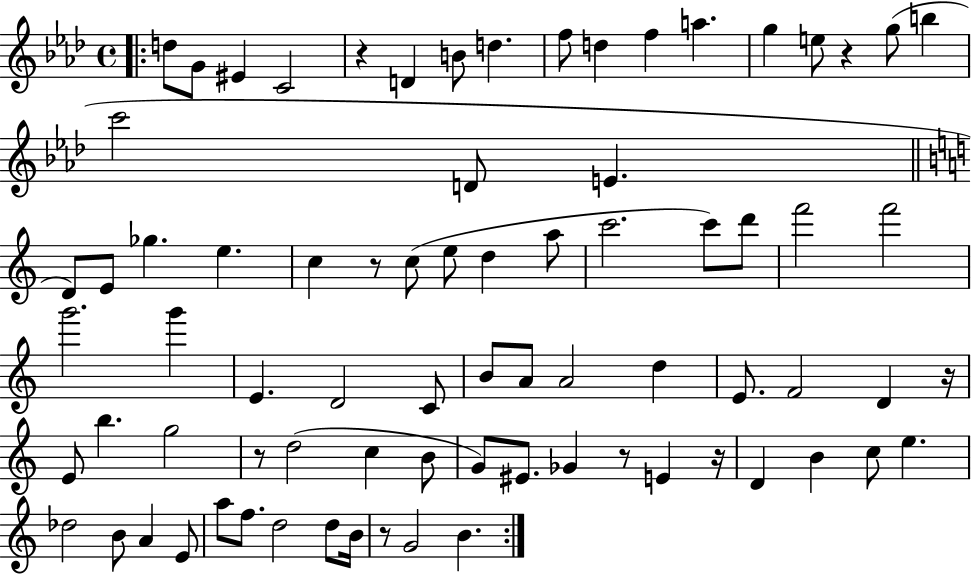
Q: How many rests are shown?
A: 8